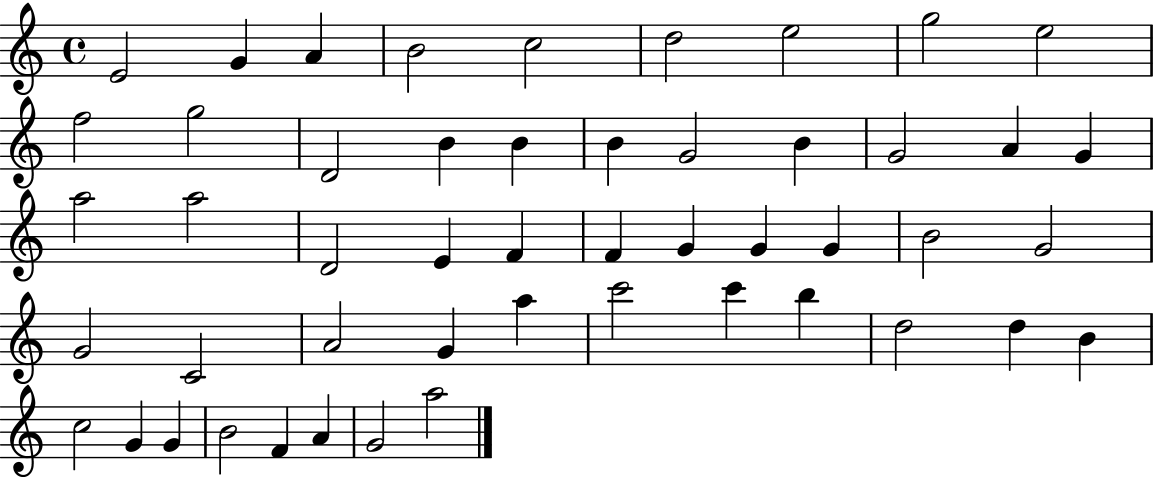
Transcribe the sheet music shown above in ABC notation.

X:1
T:
M:C
L:1/8
K:C
E4 G2 A2 | B4 c4 | d4 e4 | g4 e4 |
f4 g4 | D4 B2 B2 | B2 G4 B2 | G4 A2 G2 |
a4 a4 | D4 E2 F2 | F2 G2 G2 G2 | B4 G4 |
G4 C4 | A4 G2 a2 | c'4 c'2 b2 | d4 d2 B2 |
c4 G2 G2 | B4 F2 A2 | G4 a4 |]